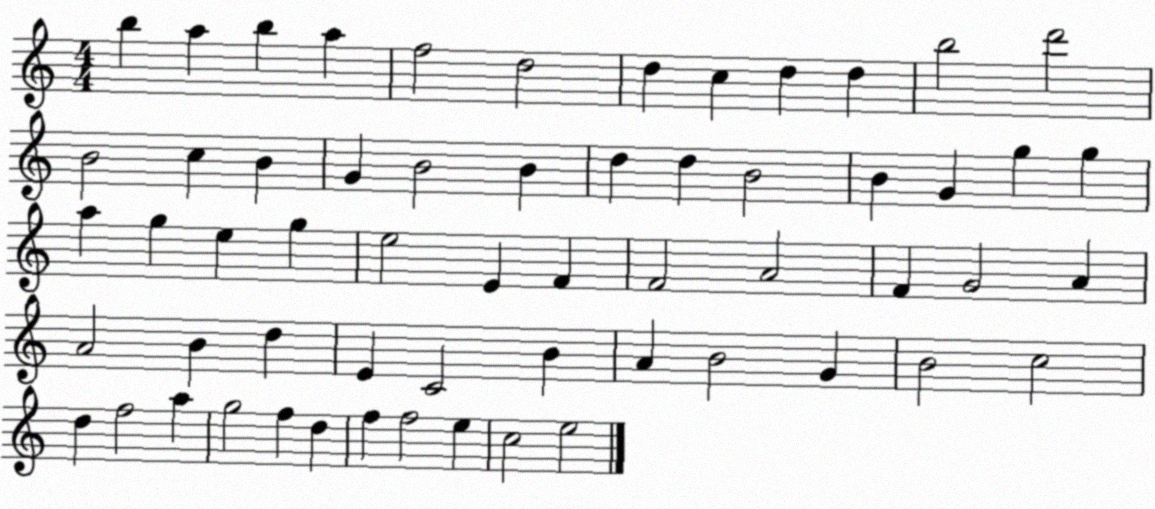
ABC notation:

X:1
T:
M:4/4
L:1/8
K:C
b2 a2 b2 a2 | f4 d4 | d2 c2 d2 d2 | b4 d'4 |
B4 c2 B2 | G2 B4 B2 | d2 d2 B4 | B2 G2 g2 g2 |
a2 g2 e2 g2 | e4 E2 F2 | F4 A4 | F2 G4 A2 |
A4 B2 d2 | E2 C4 B2 | A2 B4 G2 | B4 c4 |
d2 f4 a2 | g4 f2 d2 | f2 f4 e2 | c4 e4 |]